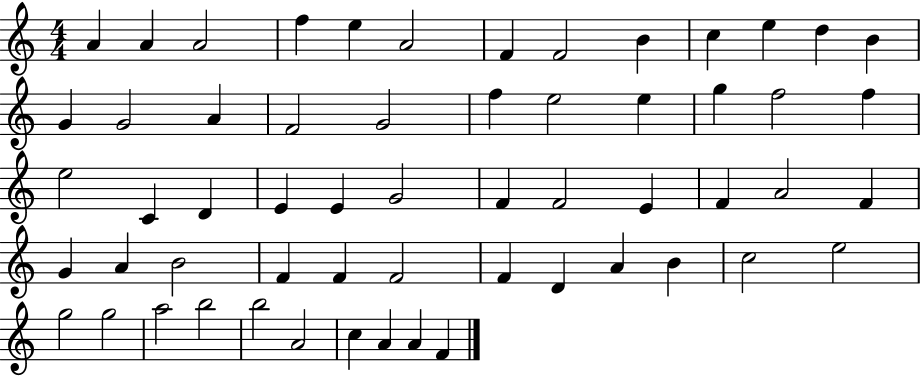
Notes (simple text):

A4/q A4/q A4/h F5/q E5/q A4/h F4/q F4/h B4/q C5/q E5/q D5/q B4/q G4/q G4/h A4/q F4/h G4/h F5/q E5/h E5/q G5/q F5/h F5/q E5/h C4/q D4/q E4/q E4/q G4/h F4/q F4/h E4/q F4/q A4/h F4/q G4/q A4/q B4/h F4/q F4/q F4/h F4/q D4/q A4/q B4/q C5/h E5/h G5/h G5/h A5/h B5/h B5/h A4/h C5/q A4/q A4/q F4/q